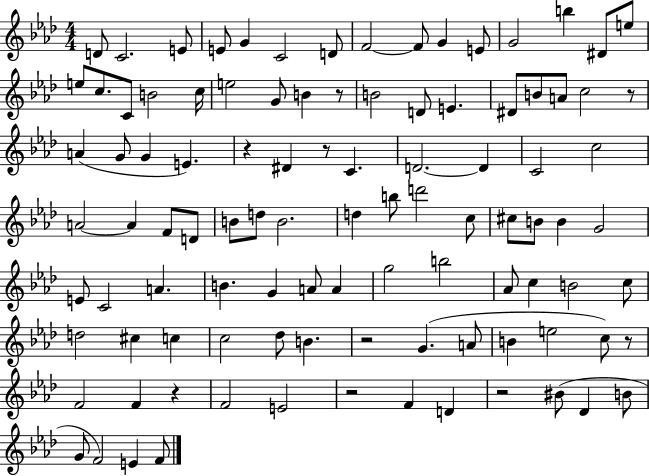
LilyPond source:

{
  \clef treble
  \numericTimeSignature
  \time 4/4
  \key aes \major
  d'8 c'2. e'8 | e'8 g'4 c'2 d'8 | f'2~ f'8 g'4 e'8 | g'2 b''4 dis'8 e''8 | \break e''8 c''8. c'8 b'2 c''16 | e''2 g'8 b'4 r8 | b'2 d'8 e'4. | dis'8 b'8 a'8 c''2 r8 | \break a'4( g'8 g'4 e'4.) | r4 dis'4 r8 c'4. | d'2.~ d'4 | c'2 c''2 | \break a'2~ a'4 f'8 d'8 | b'8 d''8 b'2. | d''4 b''8 d'''2 c''8 | cis''8 b'8 b'4 g'2 | \break e'8 c'2 a'4. | b'4. g'4 a'8 a'4 | g''2 b''2 | aes'8 c''4 b'2 c''8 | \break d''2 cis''4 c''4 | c''2 des''8 b'4. | r2 g'4.( a'8 | b'4 e''2 c''8) r8 | \break f'2 f'4 r4 | f'2 e'2 | r2 f'4 d'4 | r2 bis'8( des'4 b'8 | \break g'8 f'2) e'4 f'8 | \bar "|."
}